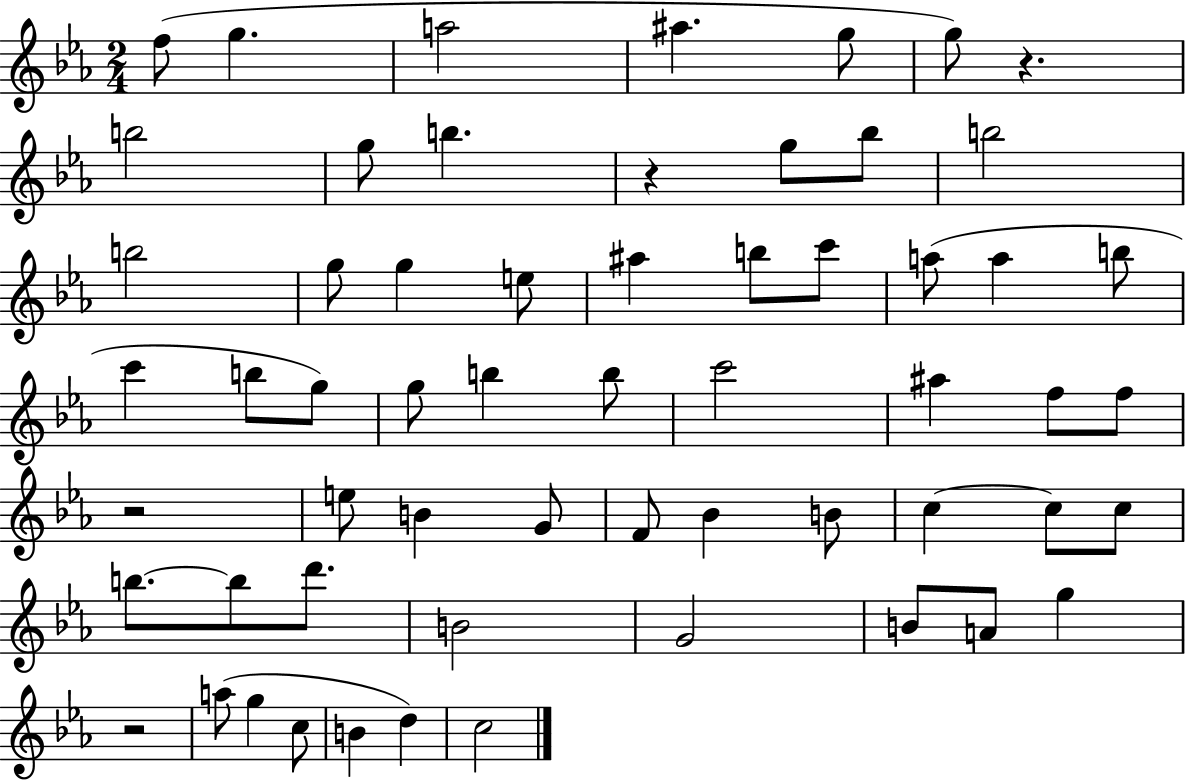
X:1
T:
M:2/4
L:1/8
K:Eb
(f g3 | =a4 | ^a3 g | g) z3 |
=b4 | g =b3 | z2 g b | =b4 |
=b4 | g g2 =e | ^a2 =b c' | (=a =a2 =b |
c'2 =b g) | g =b2 =b | c'4 | ^a2 f f |
z4 | =e =B2 G | F B2 =B | c2- c c |
=b3/2- =b d'3/2 | =B4 | G4 | =B =A g2 |
z4 | (=a g2 c | =B2 d2) | c4 |]